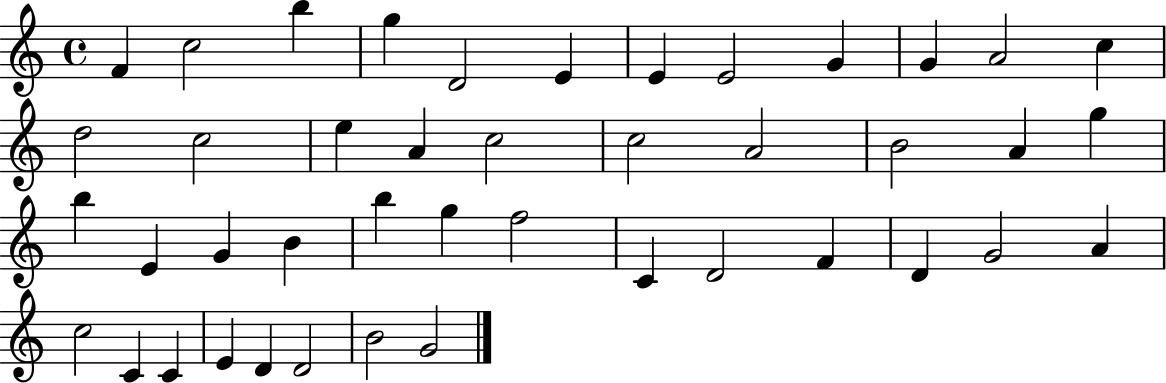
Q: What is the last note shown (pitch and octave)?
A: G4